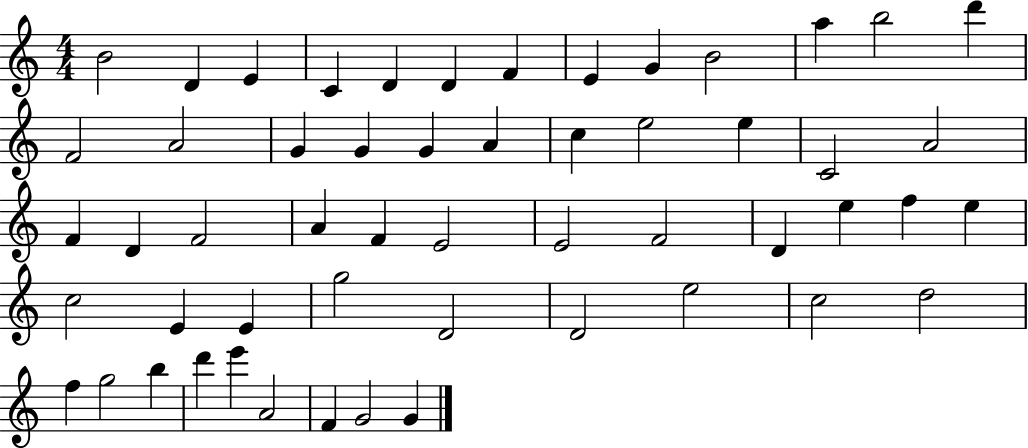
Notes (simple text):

B4/h D4/q E4/q C4/q D4/q D4/q F4/q E4/q G4/q B4/h A5/q B5/h D6/q F4/h A4/h G4/q G4/q G4/q A4/q C5/q E5/h E5/q C4/h A4/h F4/q D4/q F4/h A4/q F4/q E4/h E4/h F4/h D4/q E5/q F5/q E5/q C5/h E4/q E4/q G5/h D4/h D4/h E5/h C5/h D5/h F5/q G5/h B5/q D6/q E6/q A4/h F4/q G4/h G4/q